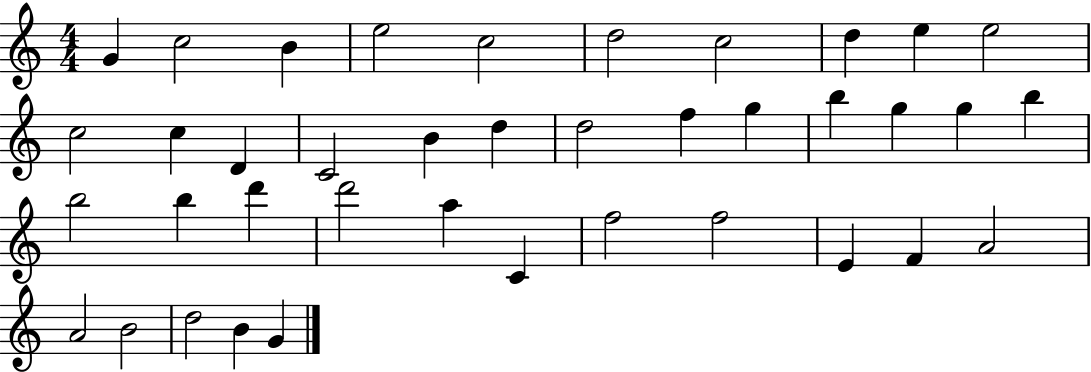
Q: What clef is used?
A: treble